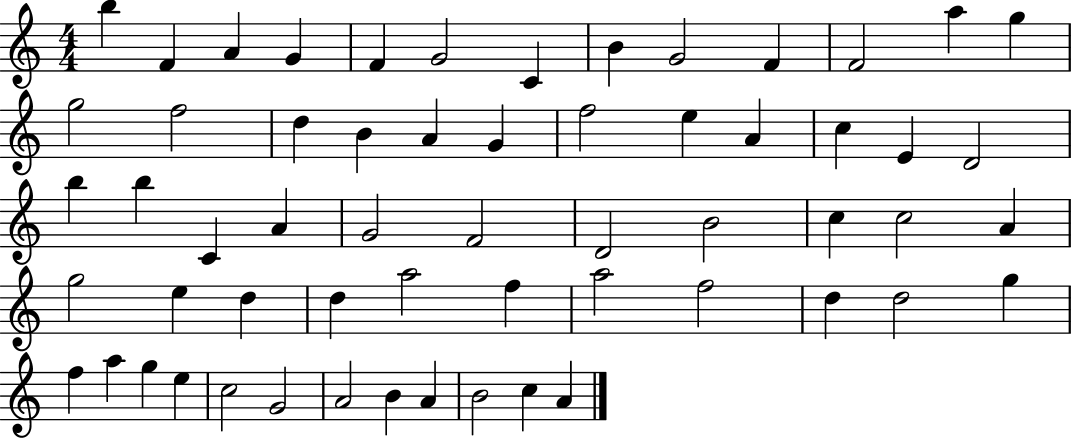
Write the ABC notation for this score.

X:1
T:
M:4/4
L:1/8
K:C
b2 F2 A2 G2 | F2 G4 C2 | B2 G4 F2 | F4 a2 g2 |
g4 f4 | d2 B2 A2 G2 | f4 e2 A2 | c2 E2 D4 |
b2 b2 C2 A2 | G4 F4 | D4 B4 | c2 c4 A2 |
g4 e2 d2 | d2 a4 f2 | a4 f4 | d2 d4 g2 |
f2 a2 g2 e2 | c4 G4 | A4 B2 A2 | B4 c2 A2 |]